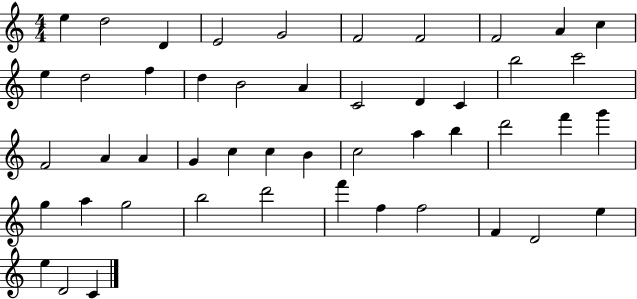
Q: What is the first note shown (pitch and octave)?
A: E5